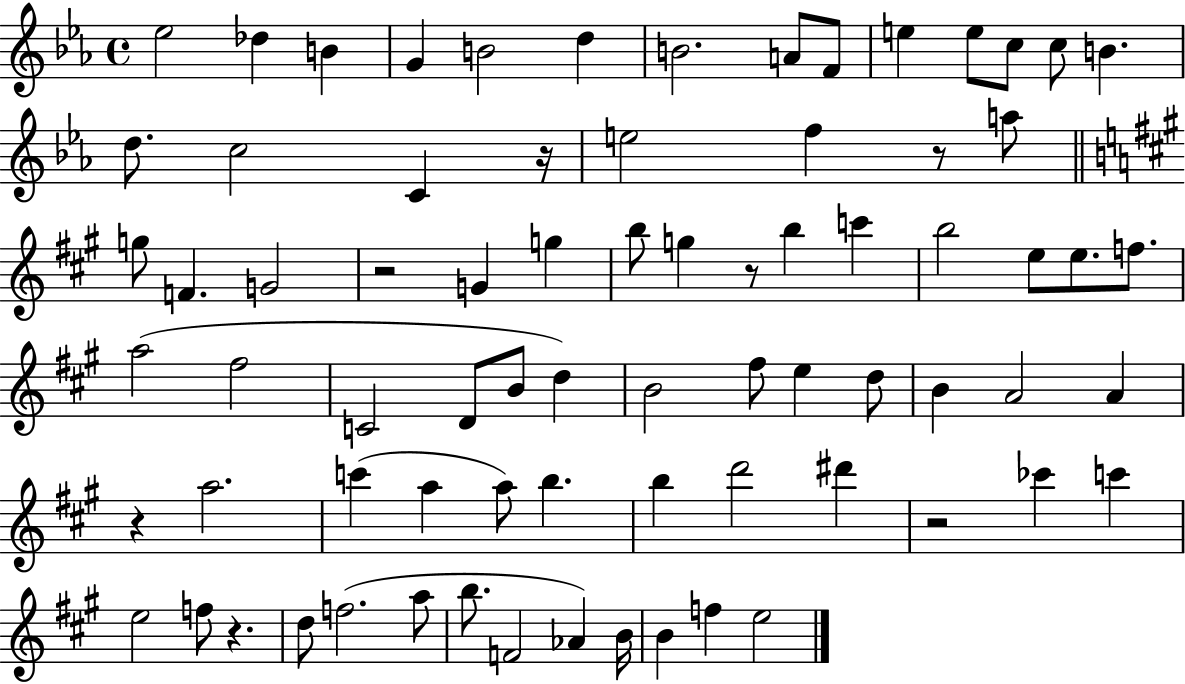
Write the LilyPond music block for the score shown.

{
  \clef treble
  \time 4/4
  \defaultTimeSignature
  \key ees \major
  ees''2 des''4 b'4 | g'4 b'2 d''4 | b'2. a'8 f'8 | e''4 e''8 c''8 c''8 b'4. | \break d''8. c''2 c'4 r16 | e''2 f''4 r8 a''8 | \bar "||" \break \key a \major g''8 f'4. g'2 | r2 g'4 g''4 | b''8 g''4 r8 b''4 c'''4 | b''2 e''8 e''8. f''8. | \break a''2( fis''2 | c'2 d'8 b'8 d''4) | b'2 fis''8 e''4 d''8 | b'4 a'2 a'4 | \break r4 a''2. | c'''4( a''4 a''8) b''4. | b''4 d'''2 dis'''4 | r2 ces'''4 c'''4 | \break e''2 f''8 r4. | d''8 f''2.( a''8 | b''8. f'2 aes'4) b'16 | b'4 f''4 e''2 | \break \bar "|."
}